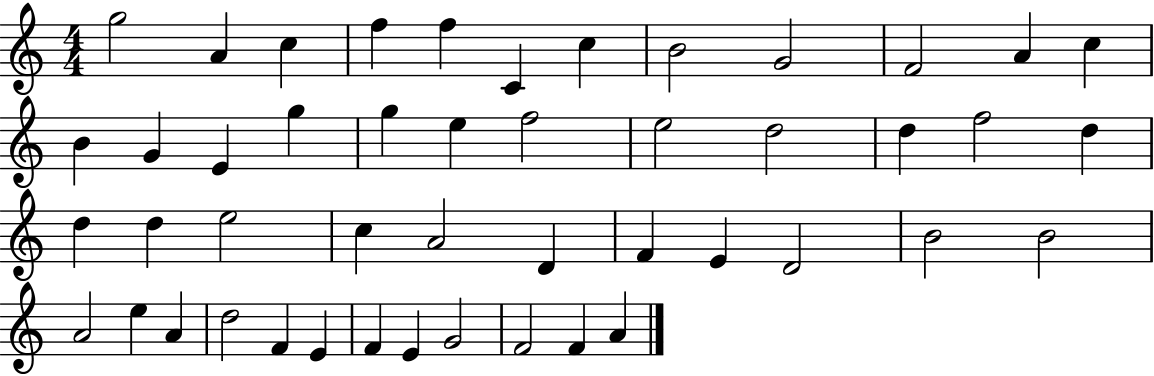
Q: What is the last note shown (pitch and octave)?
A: A4